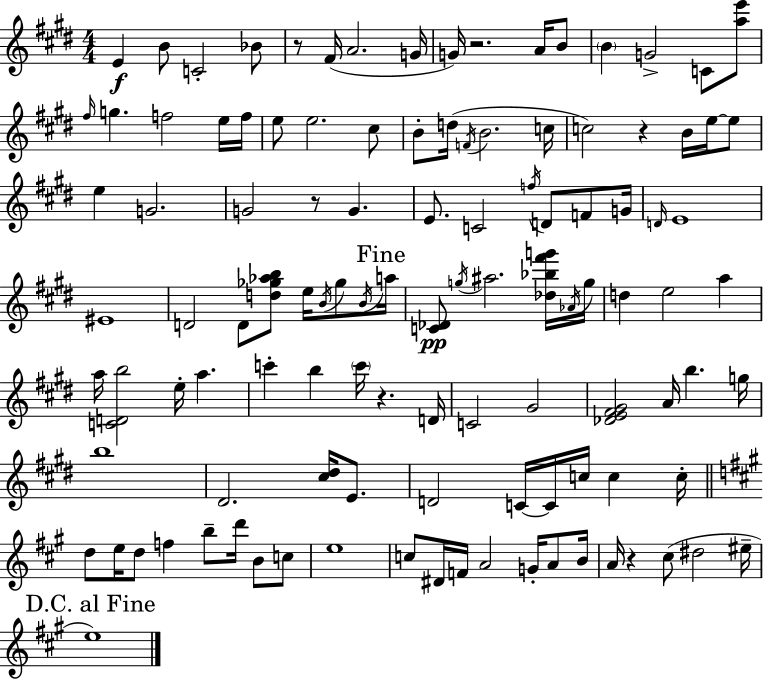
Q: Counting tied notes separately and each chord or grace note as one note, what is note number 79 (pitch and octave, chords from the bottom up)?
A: E4